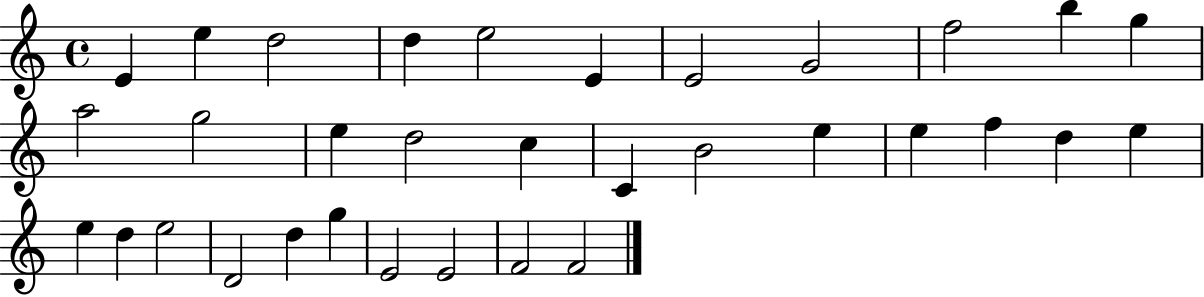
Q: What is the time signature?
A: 4/4